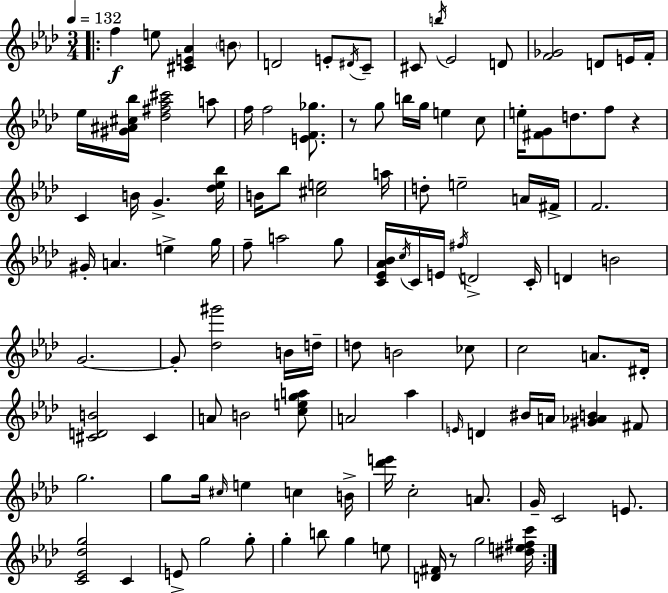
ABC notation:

X:1
T:
M:3/4
L:1/8
Q:1/4=132
K:Fm
|: !f!f2 =e [^C=EA]2 =B | =D4 .=E {/^D/2} !tenuto!C | ^C {/=b/2} E4 =D | [F_G]4 =D =E/2 .F/2 |
e/2 [^G^A^cb]/2 [d^f_a^c']4 =a | f/2 f4 [=EF_g]3/2 | z g =b/2 g/2 =e2 c | .=e/2 [^FG] =d3/2 =f z2 |
C2 =B/2 !accent!G3 [de_b]/2 | =B/2 _b [^c=e]4 =a/2 | .=d !tenuto!=e4 =A/2 !accent!^F/2 | F6 |
.^G/2 =A3 !accent!=e2 =g/2 | !tenuto!f =a4 g | [CEAB]/2 {/c/2} C/2 =E/2 {/^f/2} !accent!=D4 .C/2 | =D2 =B4 |
G6- | .G [d^g']4 =B/2 !tenuto!=d/2 | =d =B4 _c | c4 =A3/2 .^D/2 |
[^C=D=B]4 ^C2 | =A =B4 [c=eg=a] | =A4 _a2 | {=E/2} =D2 ^B/2 =A/2 [^G_A=B]2 ^F |
g6 | g g/2 {^c/2} =e2 =c2 !accent!=B/2 | [d'=e']/2 .c4 =A3/2 | !tenuto!G/2 C4 =E3/2 |
[CEdg]4 C2 | !accent!=E g4 .g | .g2 =b g2 =e | [=D^F]/2 z g4 [^d=e^fc']/2 :|